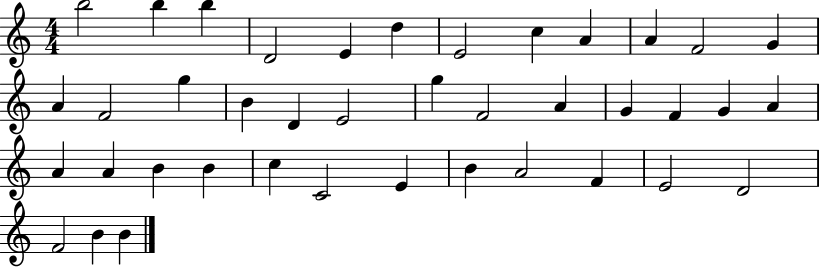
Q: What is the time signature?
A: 4/4